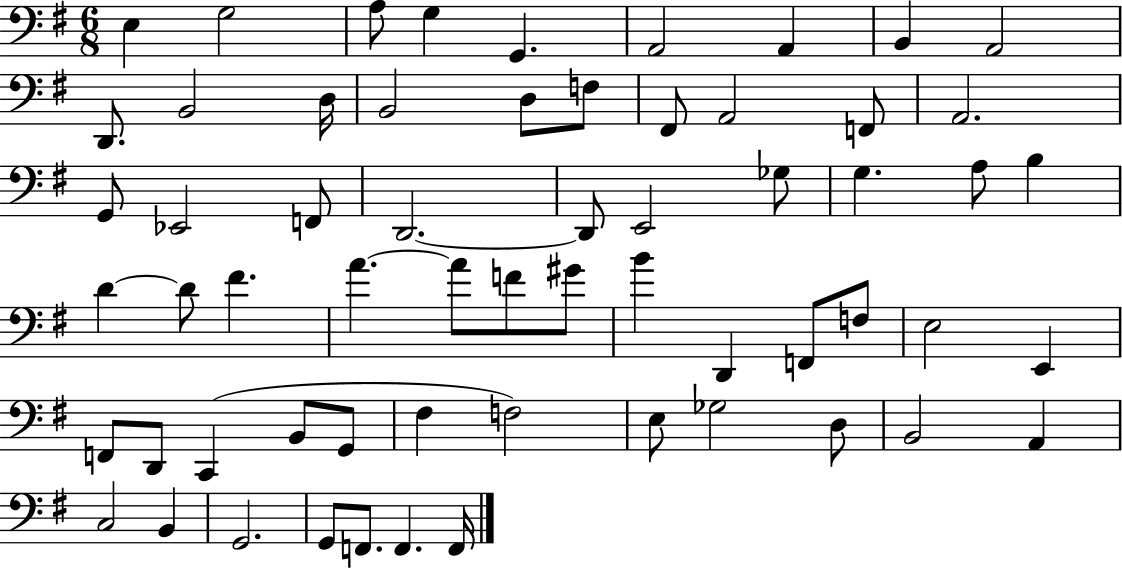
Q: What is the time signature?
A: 6/8